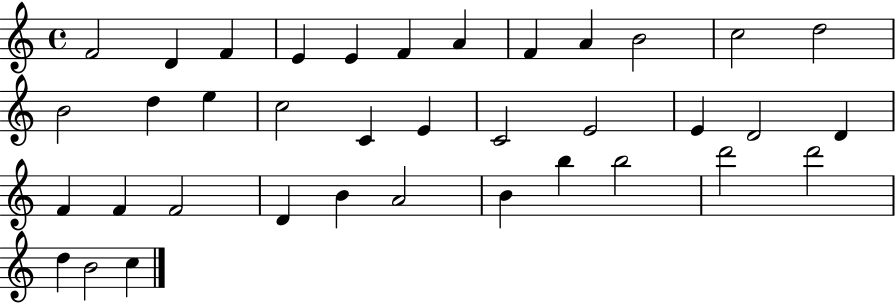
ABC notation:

X:1
T:
M:C
L:1/8
K:C
F4 D2 F2 | E2 E2 F2 A2 | F2 A2 B4 | c4 d4 |
B4 d2 e2 | c4 C2 E2 | C4 E4 | E2 D4 D2 |
F2 F2 F4 | D2 B2 A4 | B2 b2 b4 | d'4 d'4 |
d2 B4 c2 |]